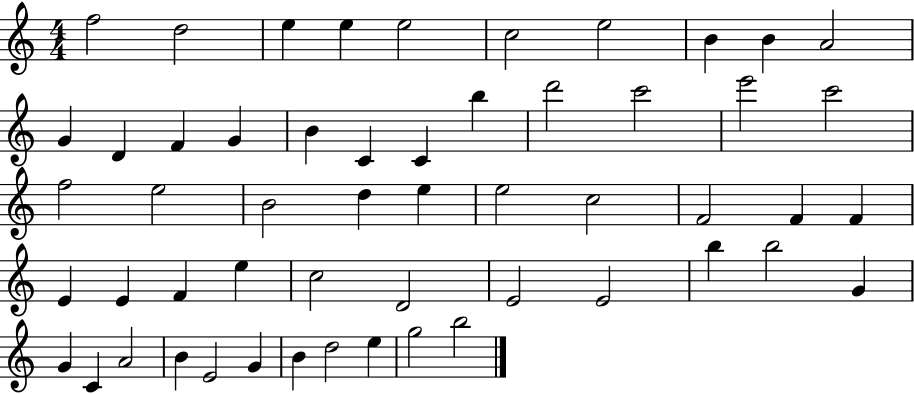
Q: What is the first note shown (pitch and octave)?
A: F5